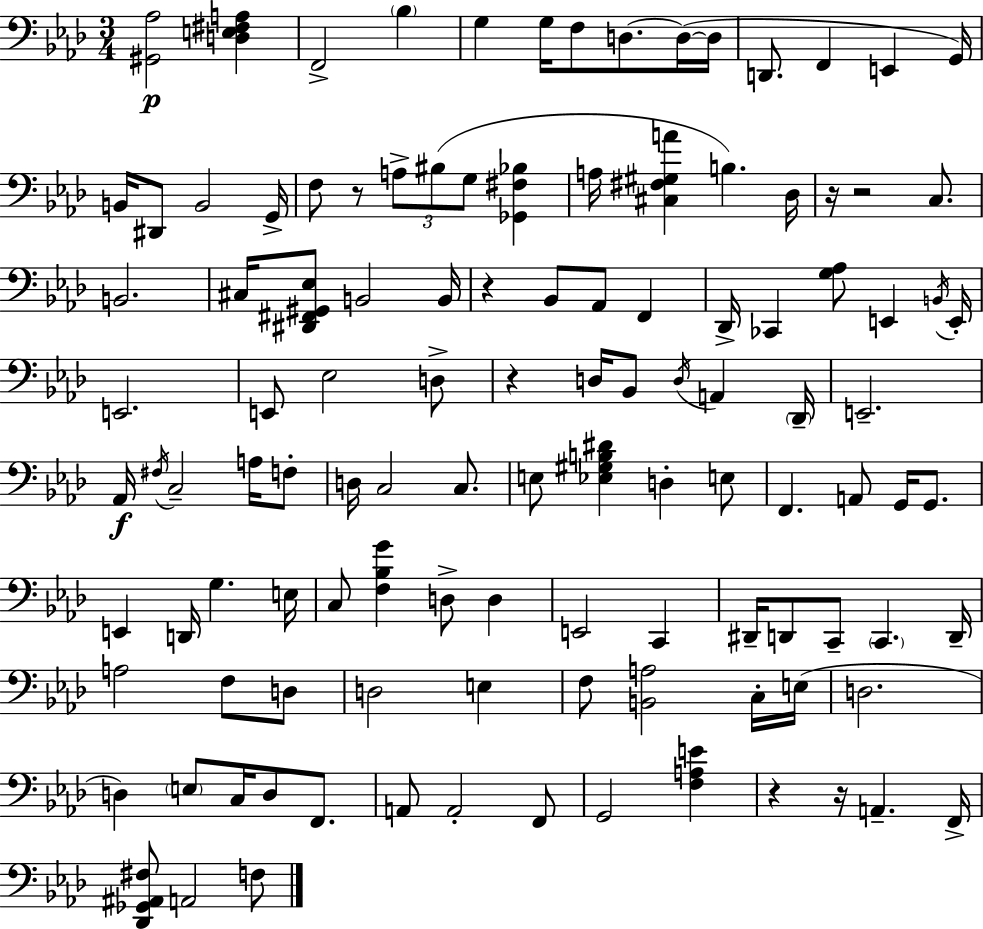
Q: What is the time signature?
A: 3/4